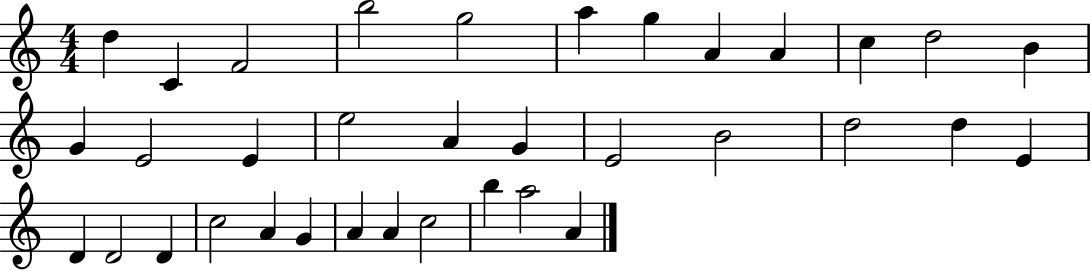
{
  \clef treble
  \numericTimeSignature
  \time 4/4
  \key c \major
  d''4 c'4 f'2 | b''2 g''2 | a''4 g''4 a'4 a'4 | c''4 d''2 b'4 | \break g'4 e'2 e'4 | e''2 a'4 g'4 | e'2 b'2 | d''2 d''4 e'4 | \break d'4 d'2 d'4 | c''2 a'4 g'4 | a'4 a'4 c''2 | b''4 a''2 a'4 | \break \bar "|."
}